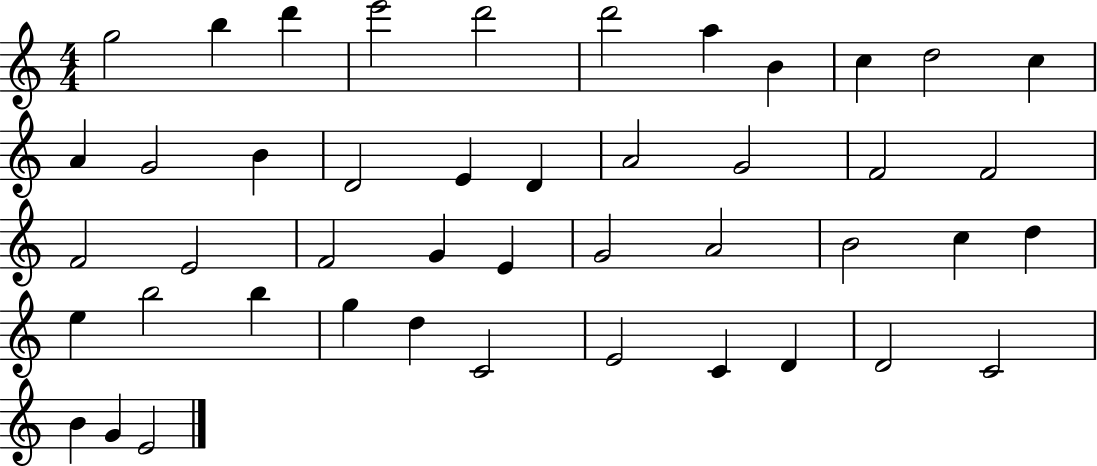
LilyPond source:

{
  \clef treble
  \numericTimeSignature
  \time 4/4
  \key c \major
  g''2 b''4 d'''4 | e'''2 d'''2 | d'''2 a''4 b'4 | c''4 d''2 c''4 | \break a'4 g'2 b'4 | d'2 e'4 d'4 | a'2 g'2 | f'2 f'2 | \break f'2 e'2 | f'2 g'4 e'4 | g'2 a'2 | b'2 c''4 d''4 | \break e''4 b''2 b''4 | g''4 d''4 c'2 | e'2 c'4 d'4 | d'2 c'2 | \break b'4 g'4 e'2 | \bar "|."
}